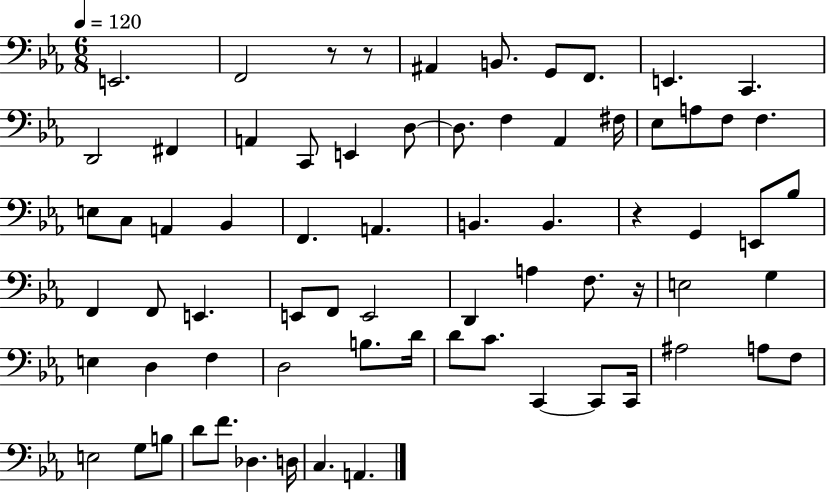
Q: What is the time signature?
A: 6/8